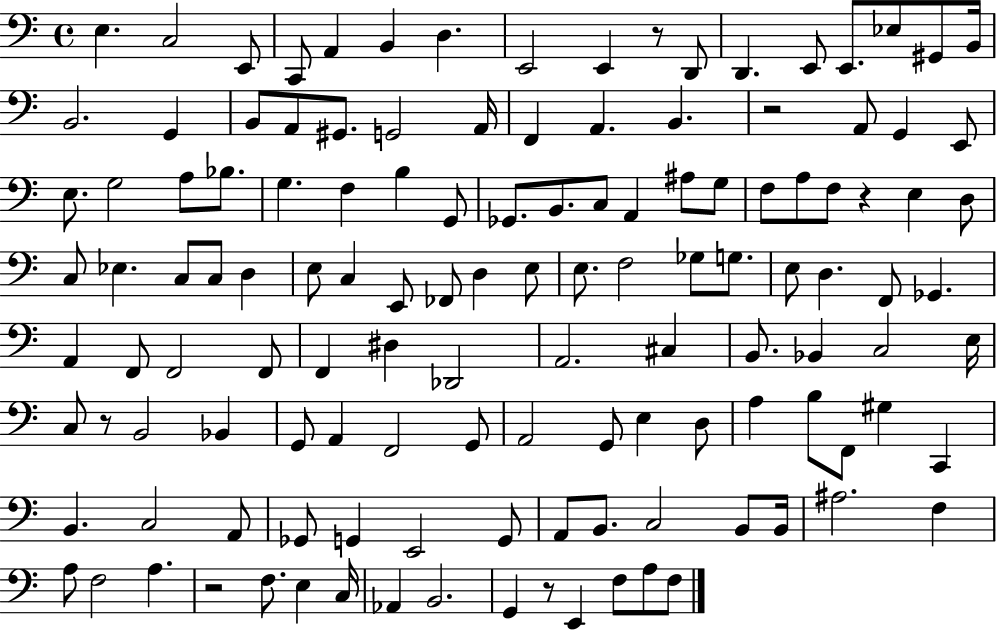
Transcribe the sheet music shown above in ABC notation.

X:1
T:
M:C
L:1/8
K:C clef=bass
E,3 C,4 E,, | C,, A,,2 B,,2 D,3 | E,,4 E,,2 z D,, | D,,3 E,, E,,3/2 _E, ^G,, B,,/2 |
B,,6 G,,2 | B,, A,, ^G,,3/2 =G,,4 A,,/2 | F,,2 A,,3 B,,3 | z4 A,, G,,2 E,, |
E,3/2 G,4 A, _B,3/2 | G,3 F,2 B,2 G,, | _G,,3/2 B,,3/2 C, A,,2 ^A, =G, | F, A, F, z2 E,2 D, |
C, _E,3 C, C, D,2 | E, C,2 E,, _F,, D,2 E, | E,3/2 F,4 _G, =G,3/2 | E, D,3 F,, _G,,3 |
A,,2 F,, F,,4 F,, | F,,2 ^D,2 _D,,4 | A,,6 ^C,2 | B,,3/2 _B,,2 C,4 E,/2 |
C, z B,,4 _B,,2 | G,, A,,2 F,,4 G,, | A,,4 G,, E,2 D, | A,2 B, F,, ^G,2 C,,2 |
B,,3 C,4 A,, | _G,, =G,,2 E,,4 =G,, | A,, B,,3/2 C,4 B,, B,,/2 | ^A,6 F,2 |
A, F,4 A,3 | z4 F,3/2 E,2 C,/2 | _A,,2 B,,6 | G,,2 z E,,2 F, A, F, |]